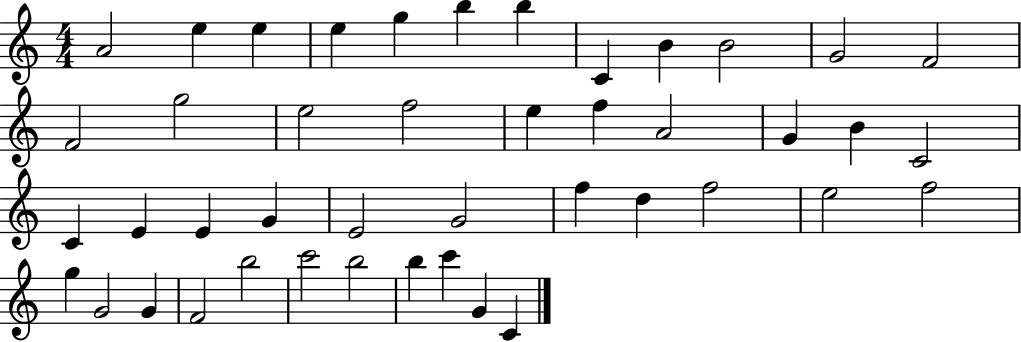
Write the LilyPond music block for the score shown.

{
  \clef treble
  \numericTimeSignature
  \time 4/4
  \key c \major
  a'2 e''4 e''4 | e''4 g''4 b''4 b''4 | c'4 b'4 b'2 | g'2 f'2 | \break f'2 g''2 | e''2 f''2 | e''4 f''4 a'2 | g'4 b'4 c'2 | \break c'4 e'4 e'4 g'4 | e'2 g'2 | f''4 d''4 f''2 | e''2 f''2 | \break g''4 g'2 g'4 | f'2 b''2 | c'''2 b''2 | b''4 c'''4 g'4 c'4 | \break \bar "|."
}